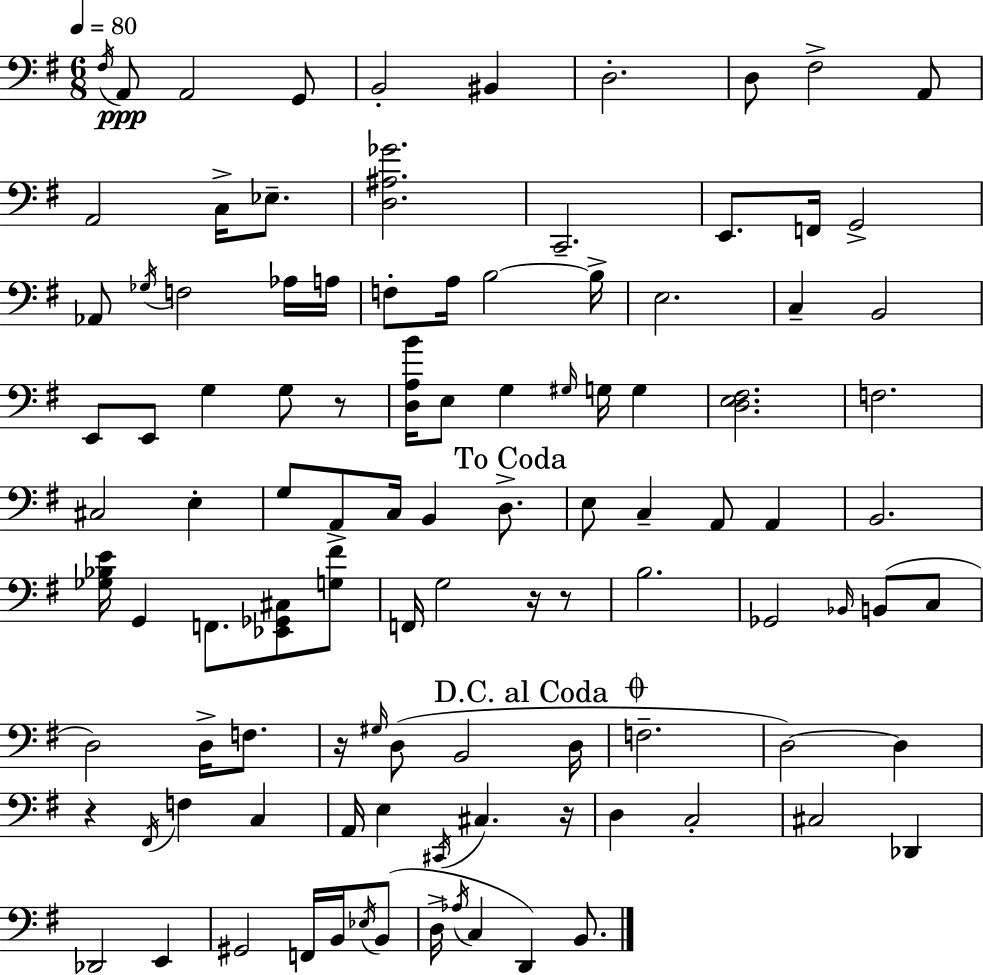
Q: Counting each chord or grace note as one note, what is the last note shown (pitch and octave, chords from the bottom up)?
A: B2